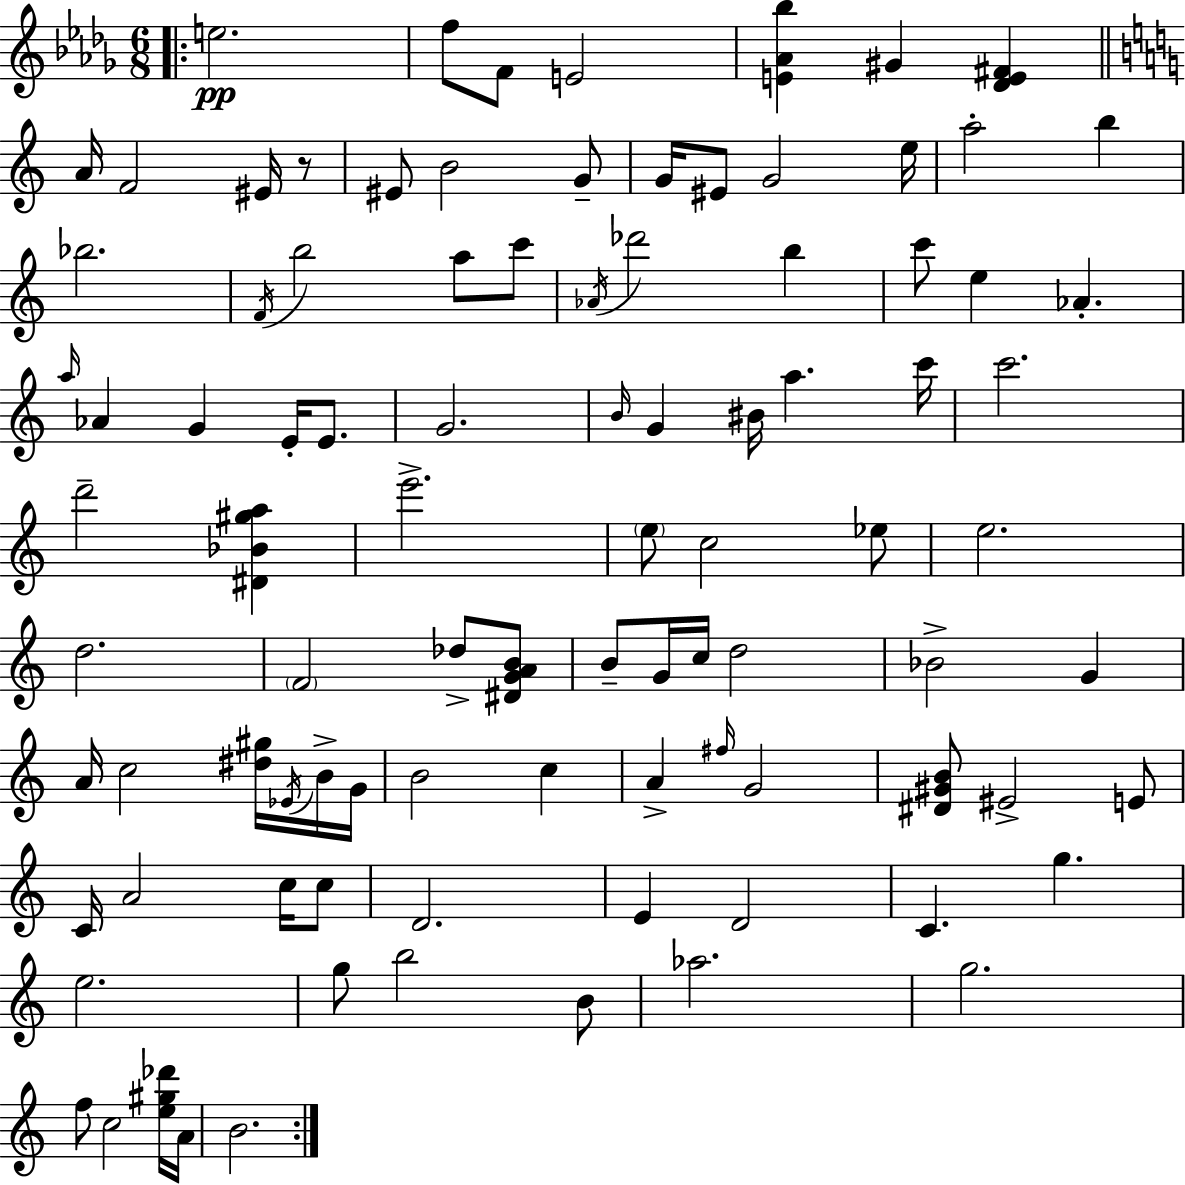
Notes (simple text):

E5/h. F5/e F4/e E4/h [E4,Ab4,Bb5]/q G#4/q [Db4,E4,F#4]/q A4/s F4/h E#4/s R/e E#4/e B4/h G4/e G4/s E#4/e G4/h E5/s A5/h B5/q Bb5/h. {F4/s} B5/h A5/e C6/e {Ab4/s} Db6/h B5/q C6/e E5/q Ab4/q. {A5/s} Ab4/q G4/q E4/s E4/e. G4/h. {B4/s} G4/q B#4/s A5/q. C6/s C6/h. D6/h [D#4,Bb4,G#5,A5]/q E6/h. E5/e C5/h Eb5/e E5/h. D5/h. F4/h Db5/e [D#4,G4,A4,B4]/e B4/e G4/s C5/s D5/h Bb4/h G4/q A4/s C5/h [D#5,G#5]/s {Eb4/s} B4/s G4/s B4/h C5/q A4/q {F#5/s} G4/h [D#4,G#4,B4]/e E#4/h E4/e C4/s A4/h C5/s C5/e D4/h. E4/q D4/h C4/q. G5/q. E5/h. G5/e B5/h B4/e Ab5/h. G5/h. F5/e C5/h [E5,G#5,Db6]/s A4/s B4/h.